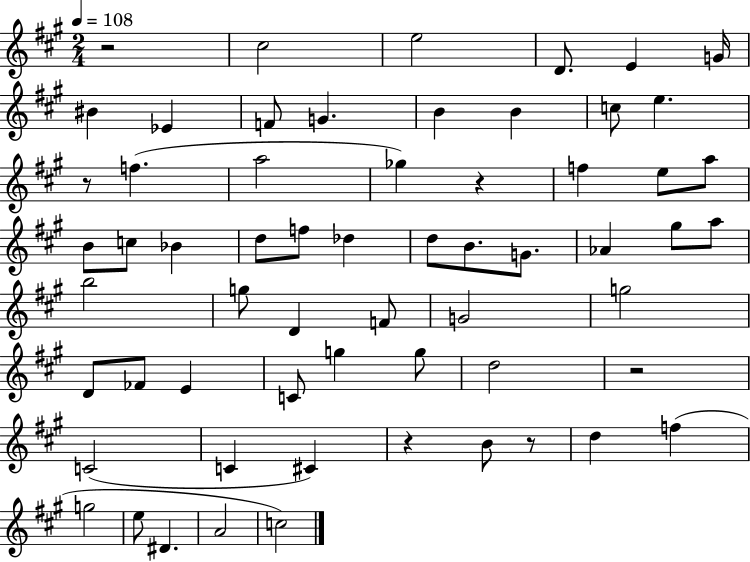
R/h C#5/h E5/h D4/e. E4/q G4/s B#4/q Eb4/q F4/e G4/q. B4/q B4/q C5/e E5/q. R/e F5/q. A5/h Gb5/q R/q F5/q E5/e A5/e B4/e C5/e Bb4/q D5/e F5/e Db5/q D5/e B4/e. G4/e. Ab4/q G#5/e A5/e B5/h G5/e D4/q F4/e G4/h G5/h D4/e Fb4/e E4/q C4/e G5/q G5/e D5/h R/h C4/h C4/q C#4/q R/q B4/e R/e D5/q F5/q G5/h E5/e D#4/q. A4/h C5/h